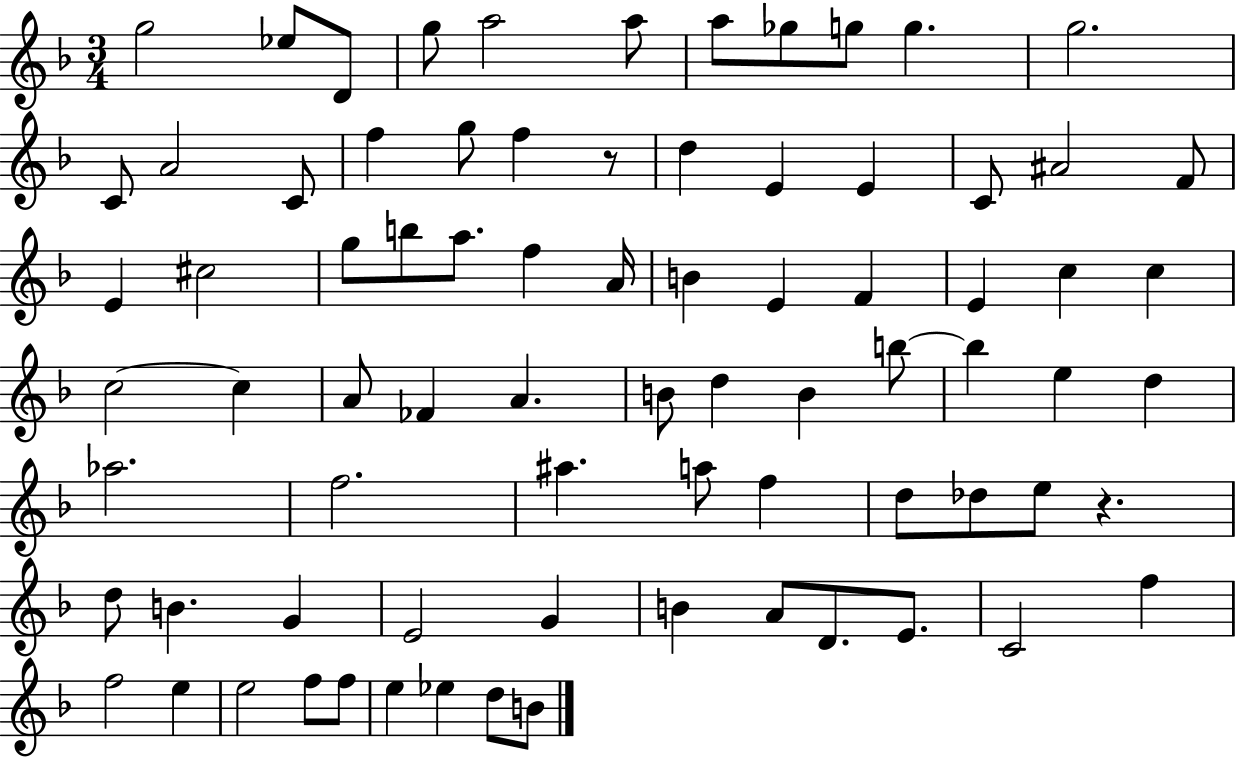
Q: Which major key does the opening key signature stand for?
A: F major